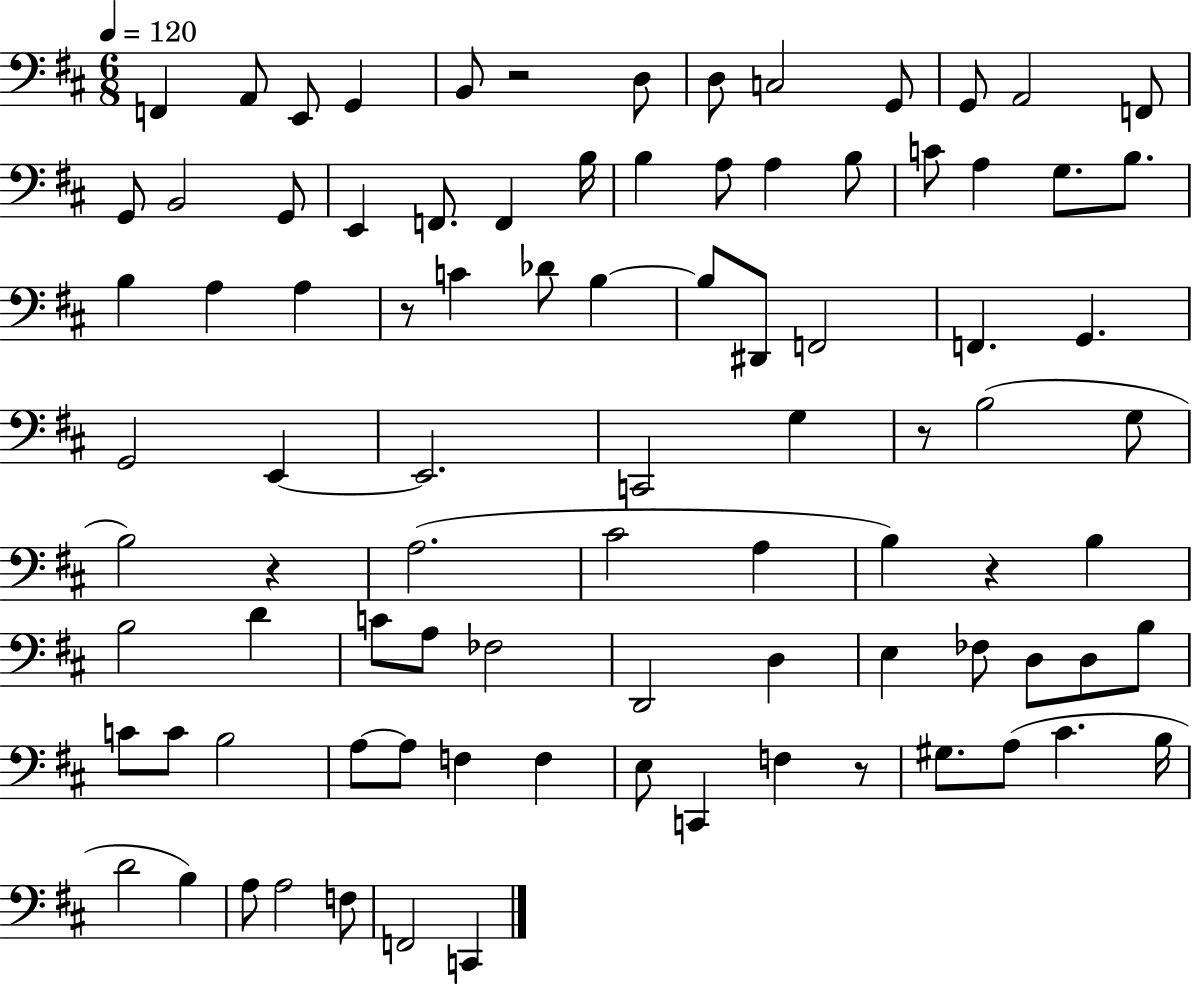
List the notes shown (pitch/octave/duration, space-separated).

F2/q A2/e E2/e G2/q B2/e R/h D3/e D3/e C3/h G2/e G2/e A2/h F2/e G2/e B2/h G2/e E2/q F2/e. F2/q B3/s B3/q A3/e A3/q B3/e C4/e A3/q G3/e. B3/e. B3/q A3/q A3/q R/e C4/q Db4/e B3/q B3/e D#2/e F2/h F2/q. G2/q. G2/h E2/q E2/h. C2/h G3/q R/e B3/h G3/e B3/h R/q A3/h. C#4/h A3/q B3/q R/q B3/q B3/h D4/q C4/e A3/e Fb3/h D2/h D3/q E3/q Fb3/e D3/e D3/e B3/e C4/e C4/e B3/h A3/e A3/e F3/q F3/q E3/e C2/q F3/q R/e G#3/e. A3/e C#4/q. B3/s D4/h B3/q A3/e A3/h F3/e F2/h C2/q